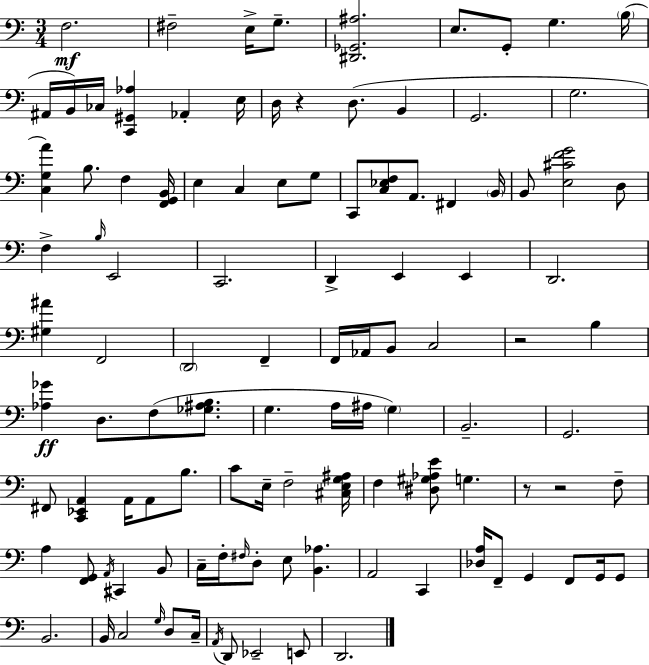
{
  \clef bass
  \numericTimeSignature
  \time 3/4
  \key a \minor
  f2.\mf | fis2-- e16-> g8.-- | <dis, ges, ais>2. | e8. g,8-. g4. \parenthesize b16( | \break ais,16 b,16) ces16 <c, gis, aes>4 aes,4-. e16 | d16 r4 d8.( b,4 | g,2. | g2. | \break <c g a'>4) b8. f4 <f, g, b,>16 | e4 c4 e8 g8 | c,8 <c ees f>8 a,8. fis,4 \parenthesize b,16 | b,8 <e cis' f' g'>2 d8 | \break f4-> \grace { b16 } e,2 | c,2. | d,4-> e,4 e,4 | d,2. | \break <gis ais'>4 f,2 | \parenthesize d,2 f,4-- | f,16 aes,16 b,8 c2 | r2 b4 | \break <aes ges'>4\ff d8. f8( <ges ais b>8. | g4. a16 ais16 \parenthesize g4) | b,2.-- | g,2. | \break fis,8 <c, ees, a,>4 a,16 a,8 b8. | c'8 e16-- f2-- <cis e g ais>16 | f4 <dis gis aes e'>8 g4. | r8 r2 f8-- | \break a4 <f, g,>8 \acciaccatura { a,16 } cis,4 b,8 | c16-- f16-. \grace { fis16 } d8-. e8 <b, aes>4. | a,2 c,4 | <des a>16 f,8-- g,4 f,8 g,16 g,8 | \break b,2. | b,16 c2 \grace { g16 } d8 c16-- | \acciaccatura { a,16 } d,8 ees,2-- e,8 | d,2. | \break \bar "|."
}